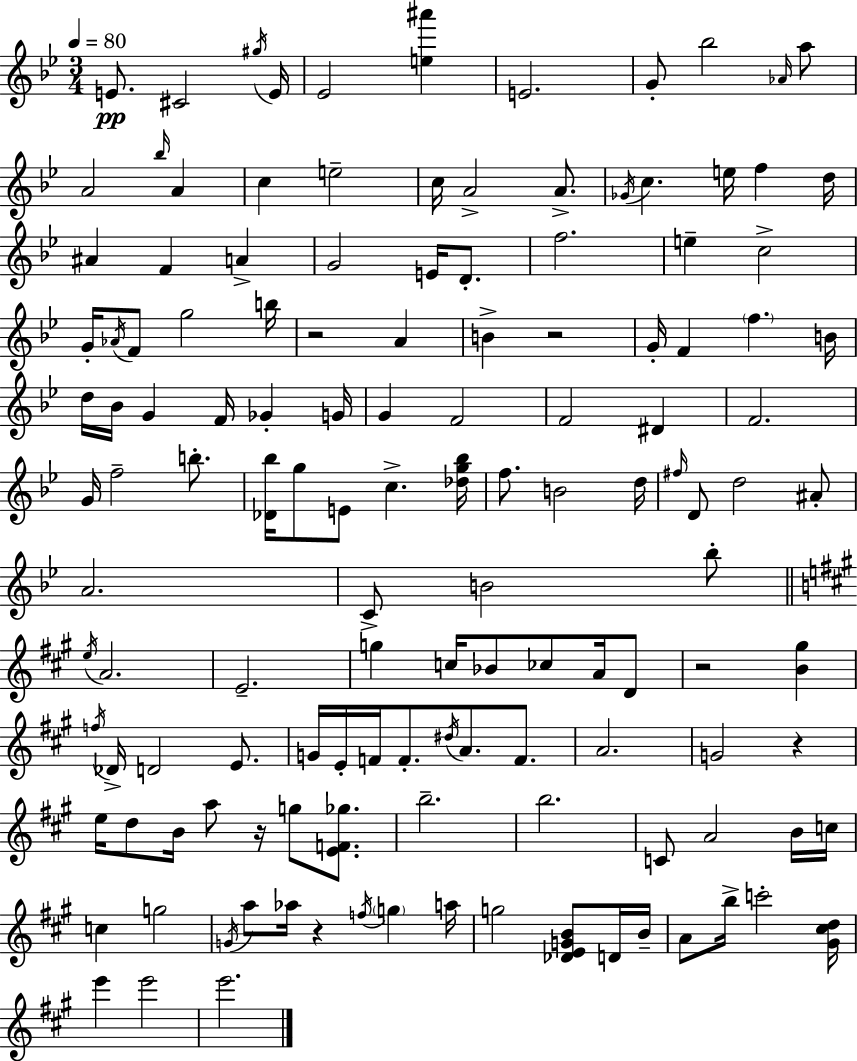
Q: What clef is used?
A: treble